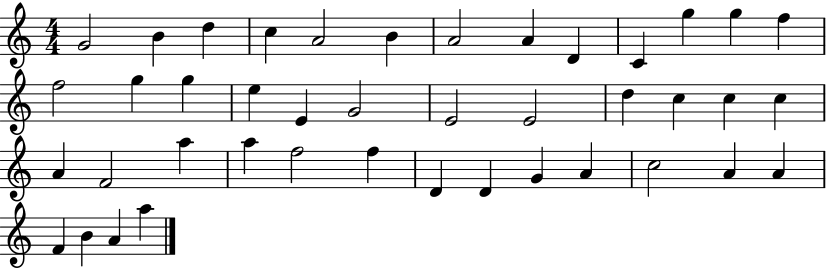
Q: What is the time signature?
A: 4/4